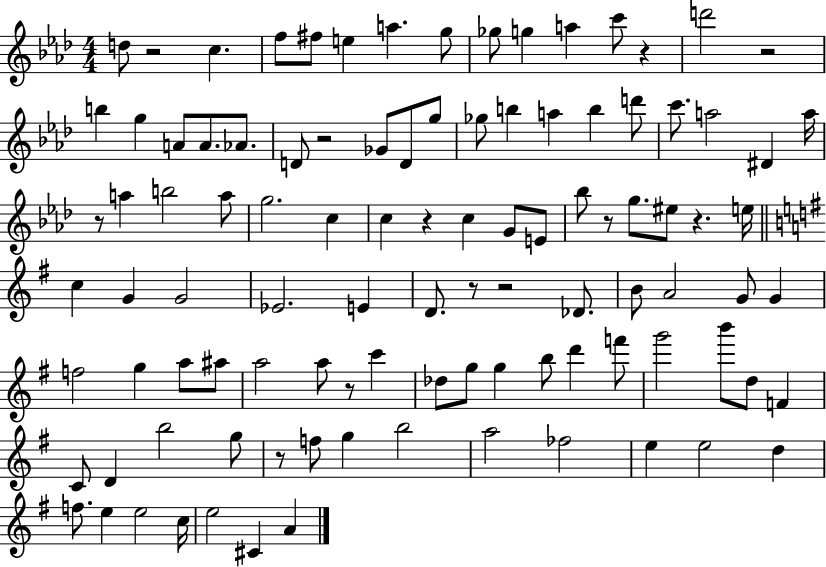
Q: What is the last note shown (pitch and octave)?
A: A4